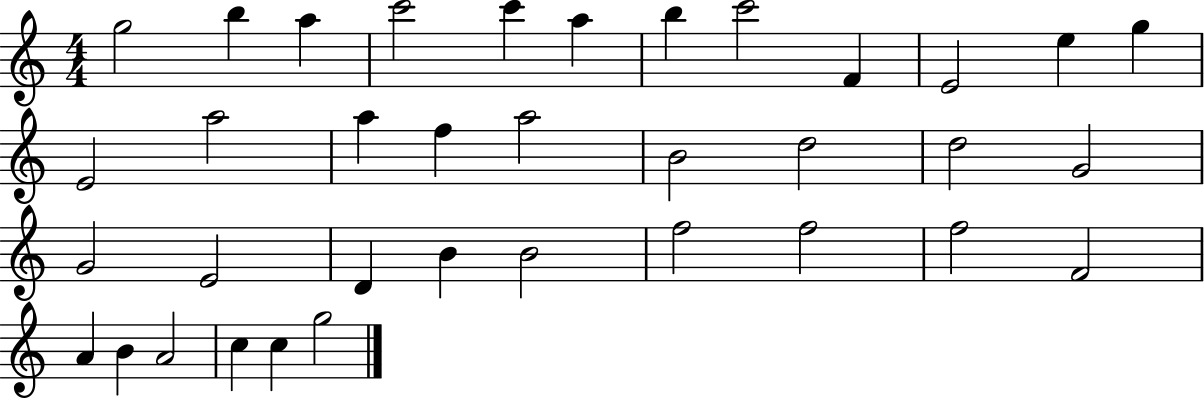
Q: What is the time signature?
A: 4/4